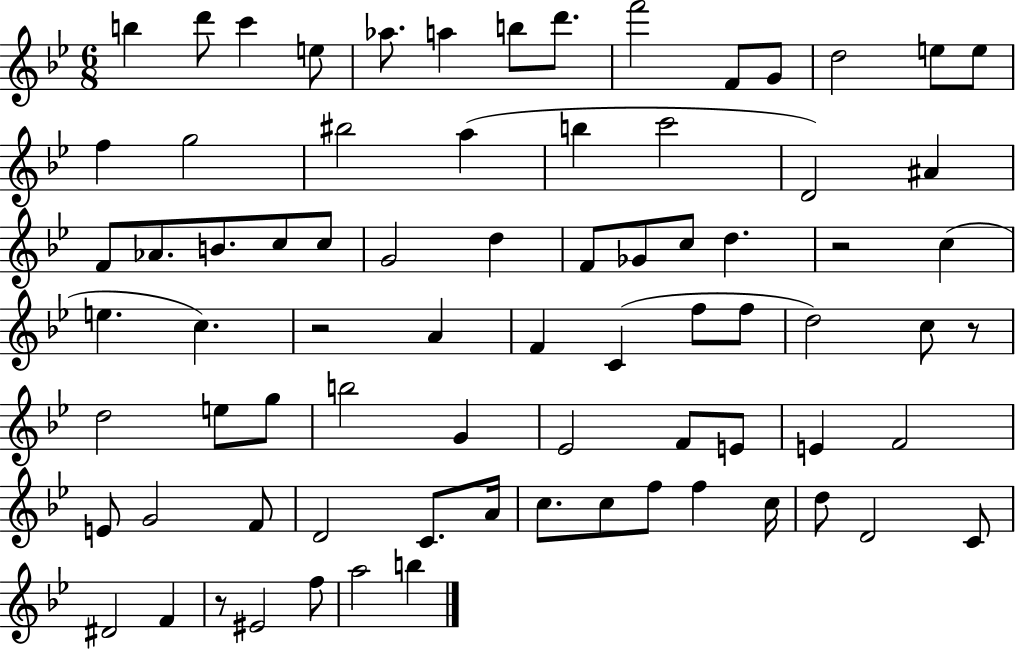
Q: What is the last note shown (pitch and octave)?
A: B5